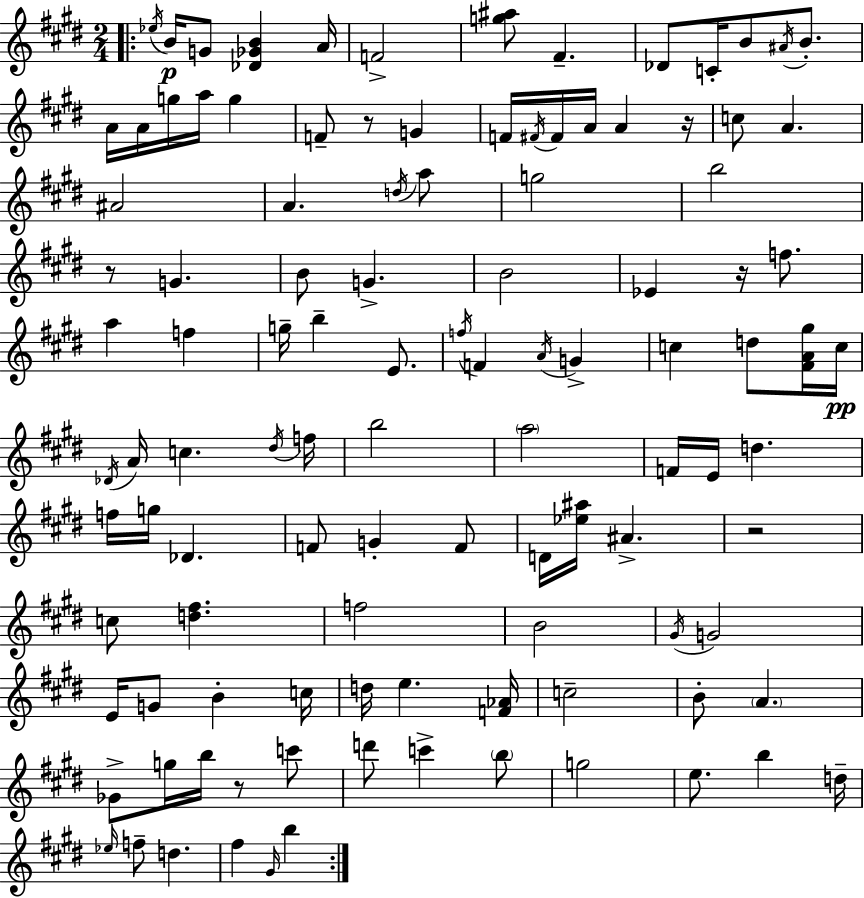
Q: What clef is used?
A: treble